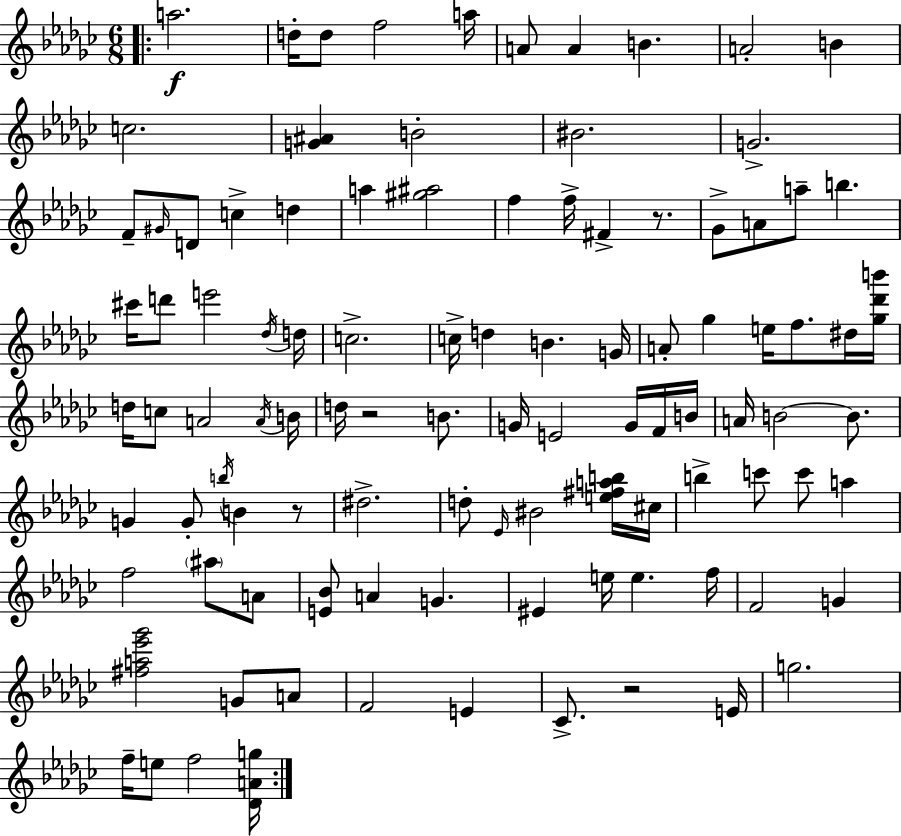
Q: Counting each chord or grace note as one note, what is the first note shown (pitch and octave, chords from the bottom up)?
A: A5